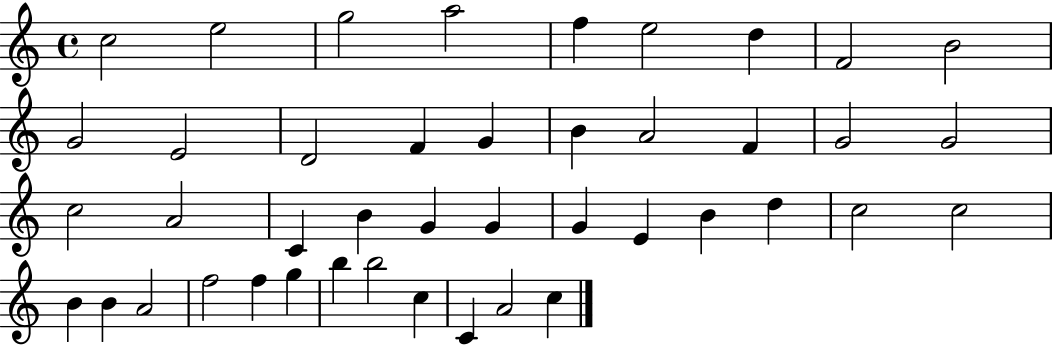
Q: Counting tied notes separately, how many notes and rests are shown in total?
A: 43